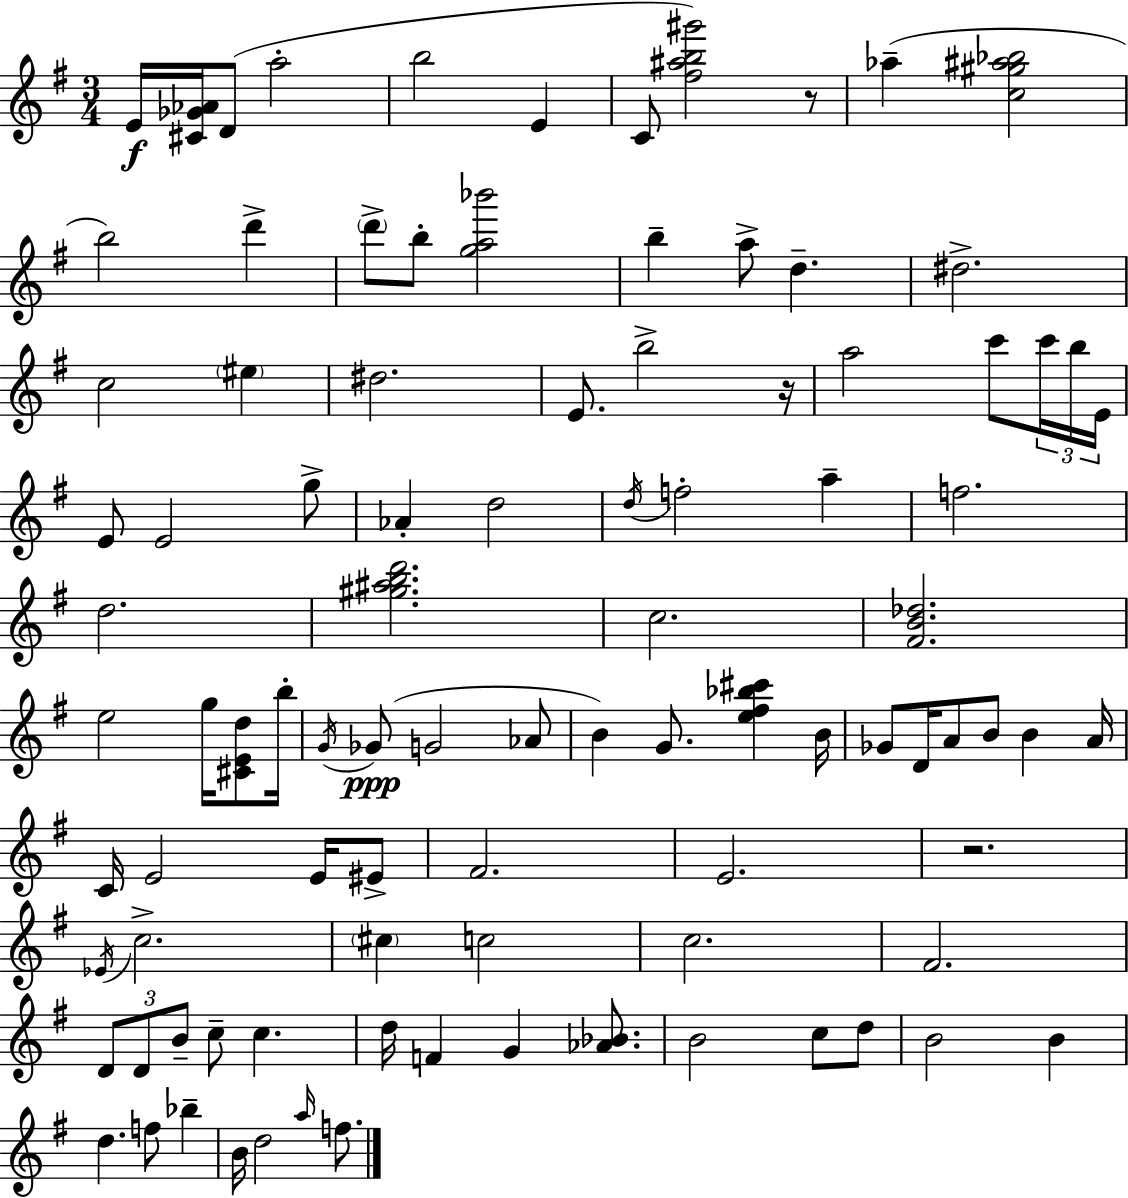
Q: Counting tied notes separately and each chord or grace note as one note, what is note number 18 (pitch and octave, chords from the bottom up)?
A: D5